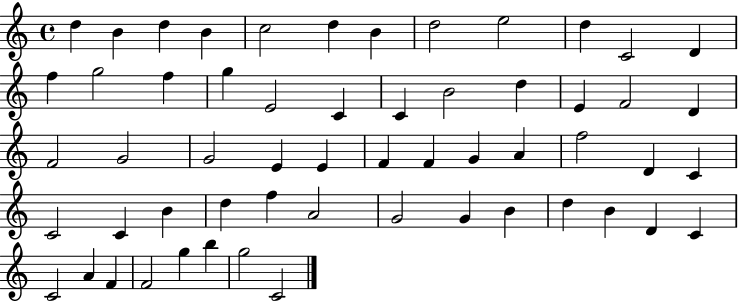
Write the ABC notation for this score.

X:1
T:
M:C
L:1/8
K:C
d2 B2 d2 B2 | c4 d2 B2 | d4 e4 | d2 C4 D2 |
f2 g4 f2 | g2 E4 C2 | C2 B4 d2 | E2 F4 D2 |
F4 G4 | G4 E2 E2 | F2 F2 G2 A2 | f4 D2 C2 |
C4 C2 B2 | d2 f2 A4 | G4 G2 B2 | d2 B2 D2 C2 |
C4 A2 F2 | F4 g2 b2 | g4 C4 |]